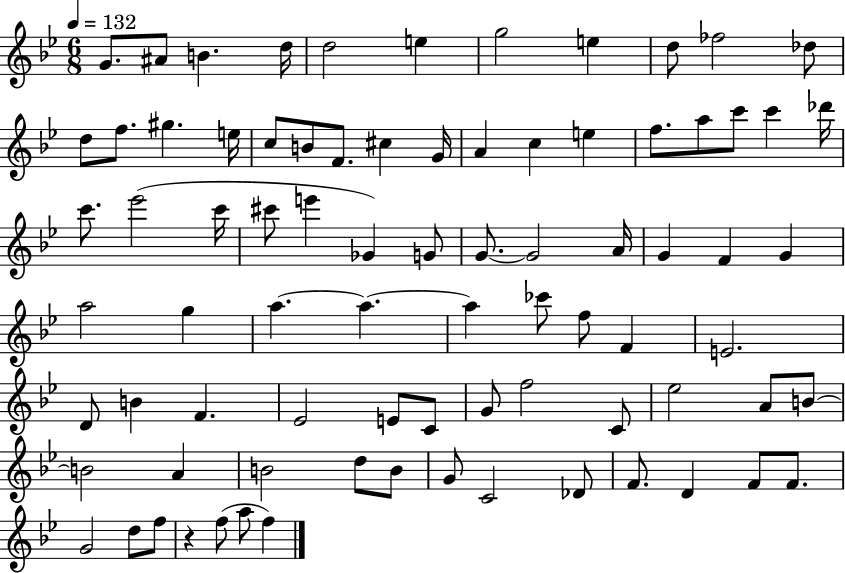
X:1
T:
M:6/8
L:1/8
Q:1/4=132
K:Bb
G3/2 ^A =B3 d/2 | d4 =e2 | g4 =e2 | d _f4 _d |
d f3/2 ^g3 =e/2 | c =B F3/2 ^c2 G/2 | A2 c2 =e2 | f3/2 a c' c'2 _d'/2 |
c'3/2 (e'4 c'/2 | ^c' =e'2 _G2) =G | G3/2- G4 A/2 | G2 F2 G2 |
a4 g2 | a3- a3- | a2 _c' f F2 | =E6 |
D =B2 F3 | E4 =E C | G f4 C | e4 A =B- |
=B4 A2 | =B4 d =B | G C4 _D | F3/2 D2 F F3/2 |
G4 d f | z2 (f a f2) |]